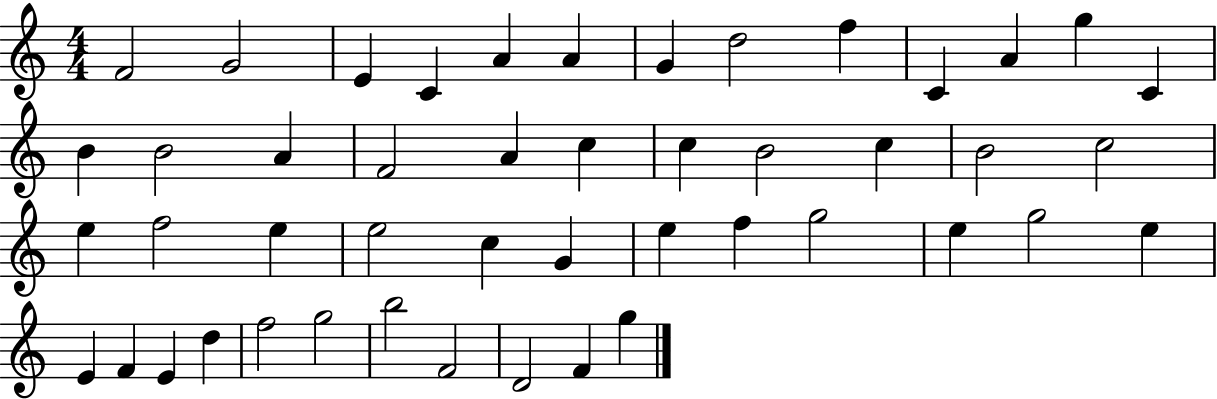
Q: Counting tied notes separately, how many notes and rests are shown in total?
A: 47